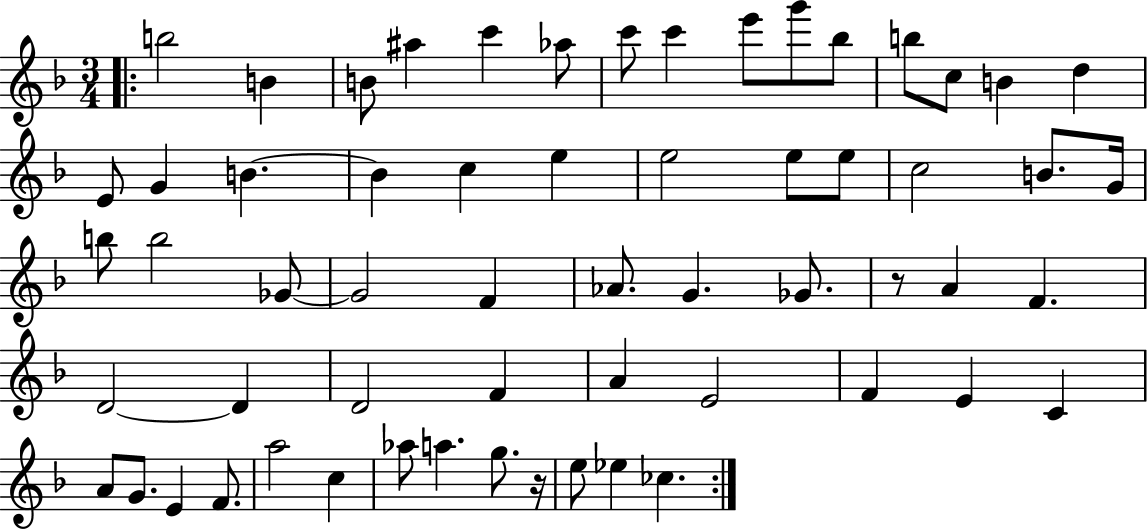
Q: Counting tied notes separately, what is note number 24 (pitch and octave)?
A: E5